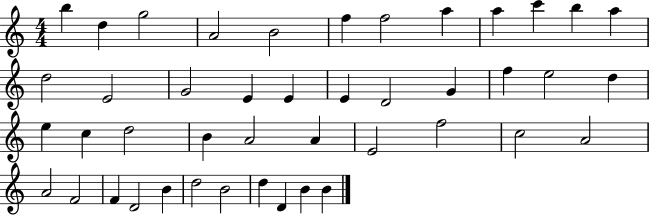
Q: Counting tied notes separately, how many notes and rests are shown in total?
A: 44